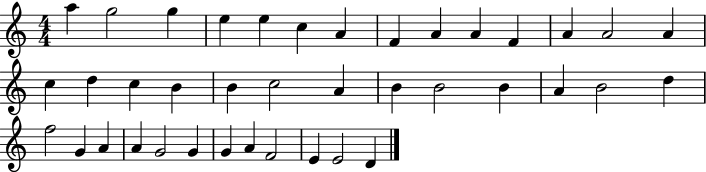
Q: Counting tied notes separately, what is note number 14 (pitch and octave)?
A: A4